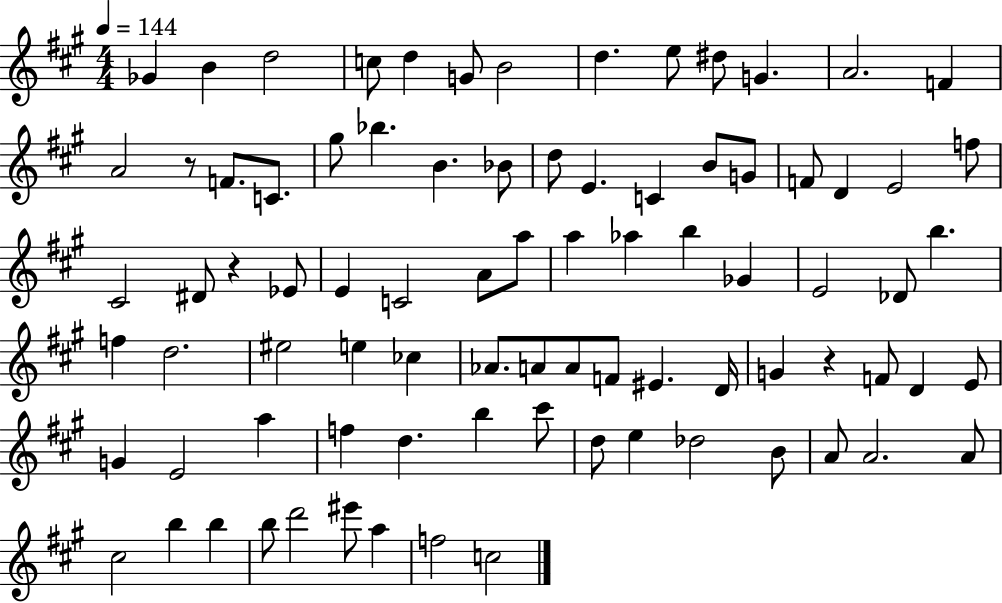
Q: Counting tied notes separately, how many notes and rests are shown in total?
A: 84